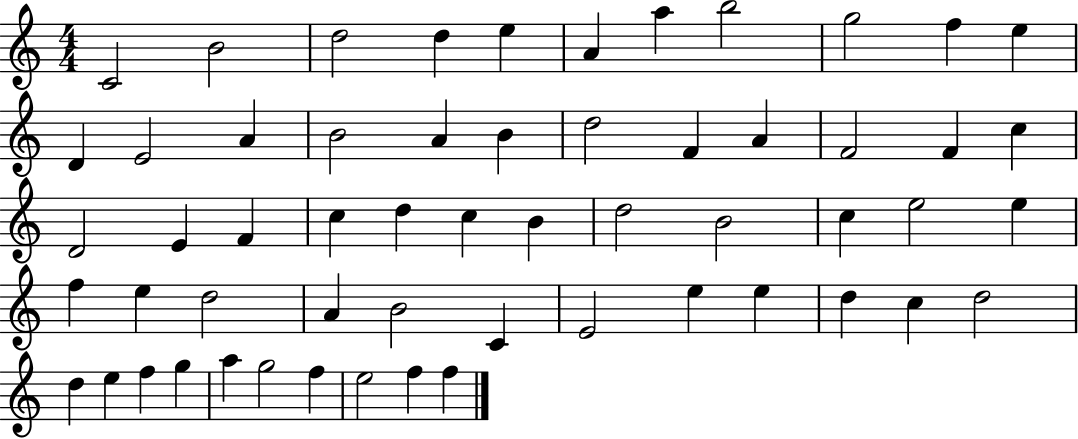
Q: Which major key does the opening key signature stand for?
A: C major